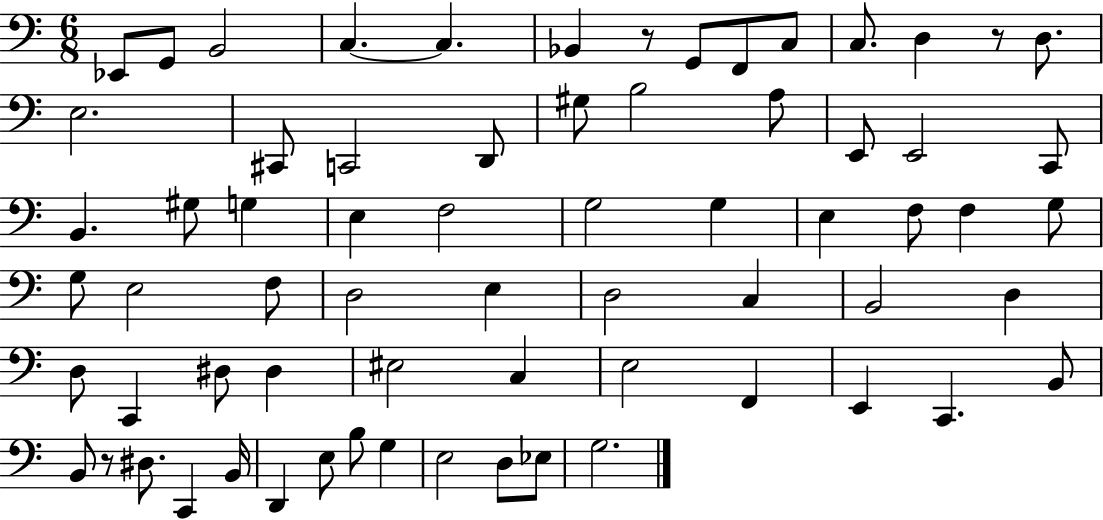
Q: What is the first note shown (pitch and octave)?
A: Eb2